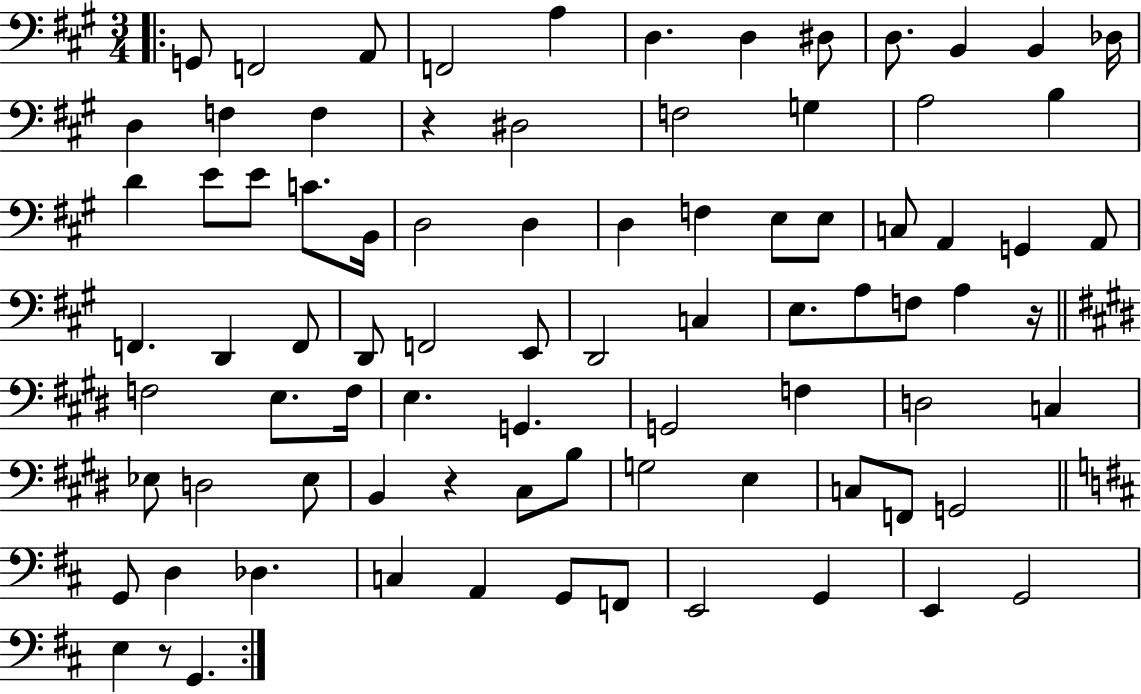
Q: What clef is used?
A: bass